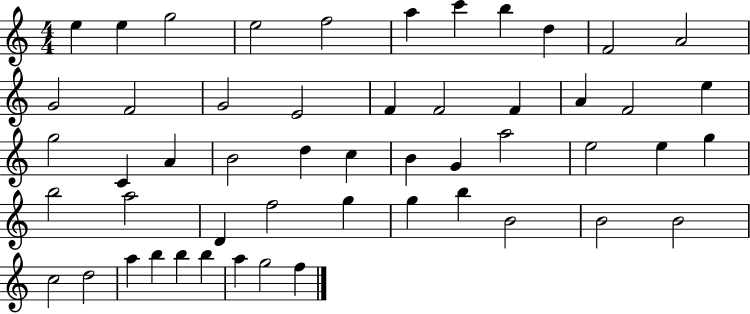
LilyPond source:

{
  \clef treble
  \numericTimeSignature
  \time 4/4
  \key c \major
  e''4 e''4 g''2 | e''2 f''2 | a''4 c'''4 b''4 d''4 | f'2 a'2 | \break g'2 f'2 | g'2 e'2 | f'4 f'2 f'4 | a'4 f'2 e''4 | \break g''2 c'4 a'4 | b'2 d''4 c''4 | b'4 g'4 a''2 | e''2 e''4 g''4 | \break b''2 a''2 | d'4 f''2 g''4 | g''4 b''4 b'2 | b'2 b'2 | \break c''2 d''2 | a''4 b''4 b''4 b''4 | a''4 g''2 f''4 | \bar "|."
}